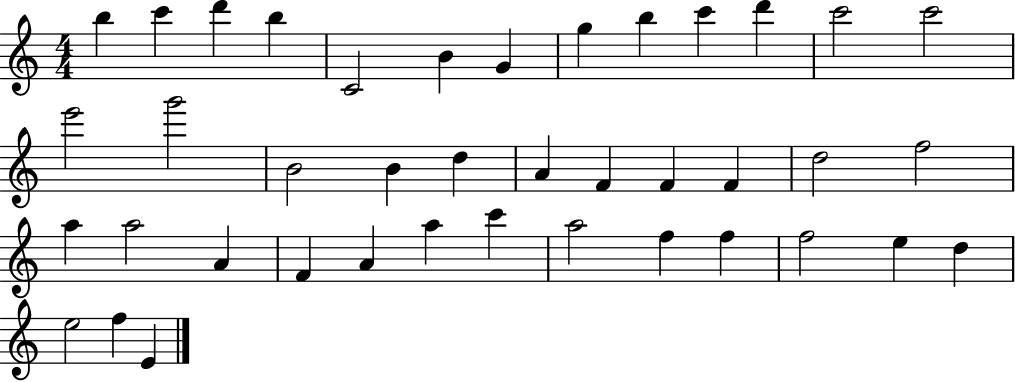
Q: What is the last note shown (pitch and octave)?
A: E4